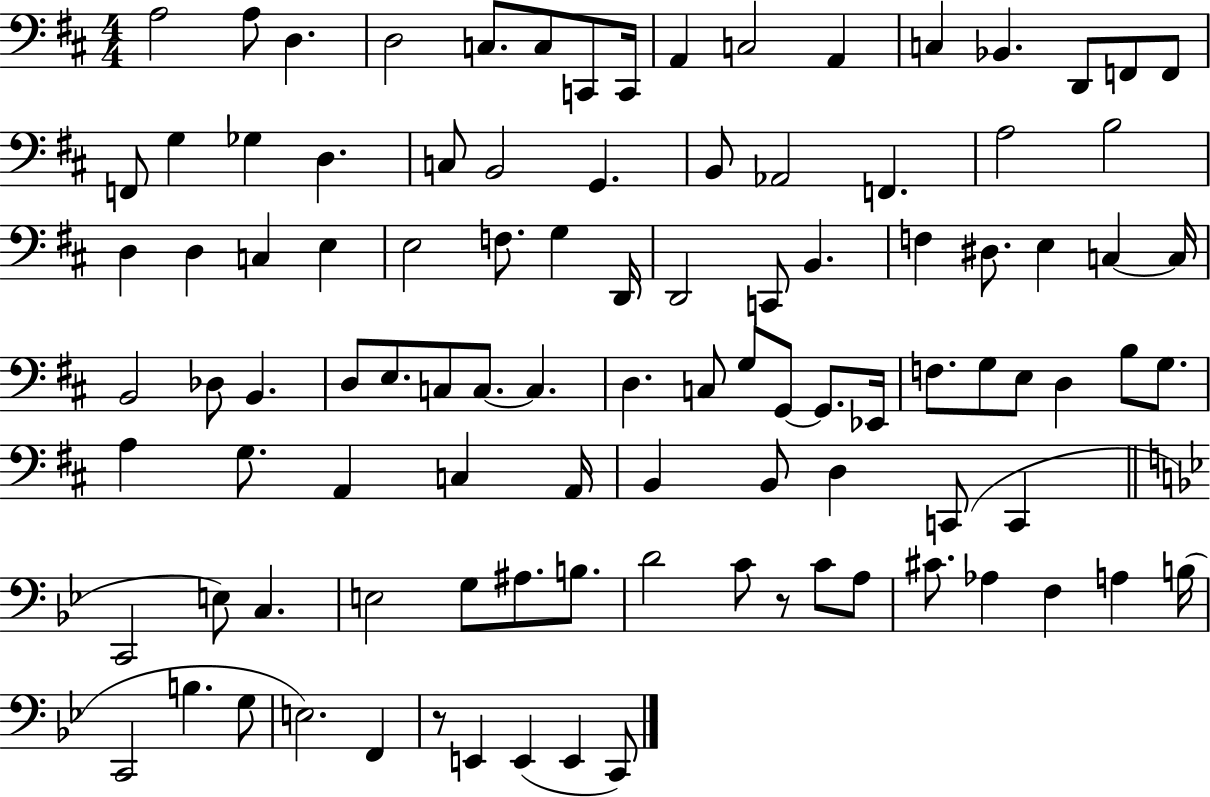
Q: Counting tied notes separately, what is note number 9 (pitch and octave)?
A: A2